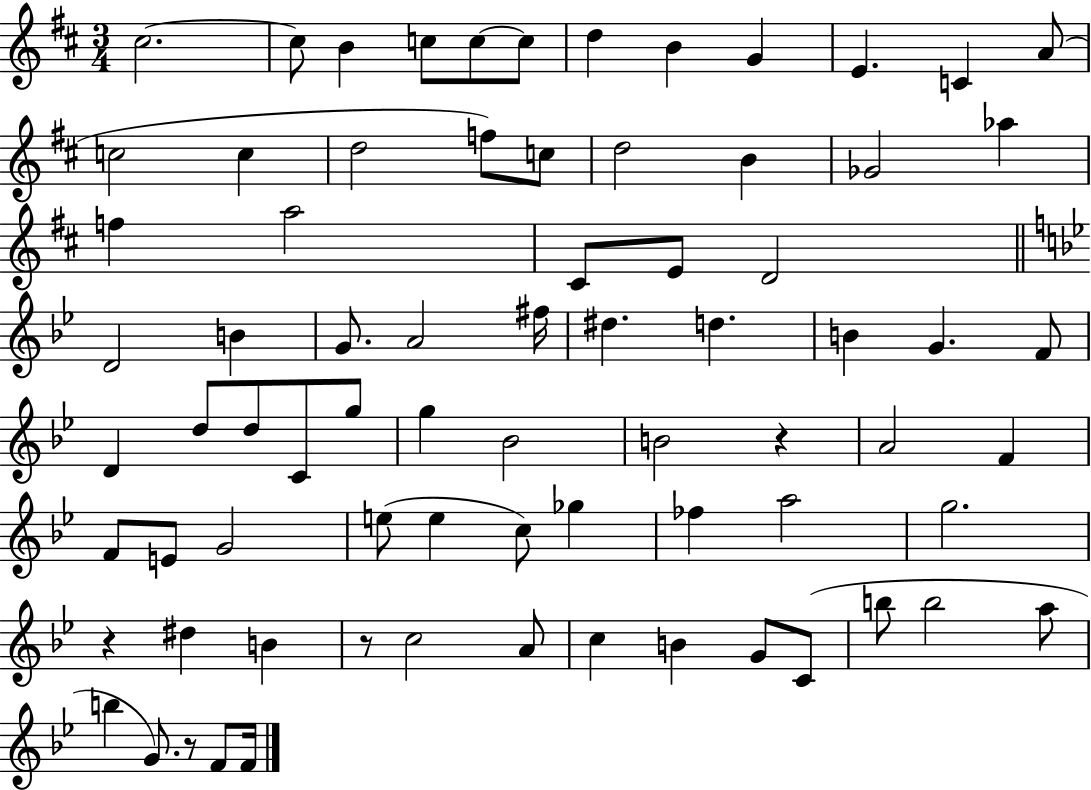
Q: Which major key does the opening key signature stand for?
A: D major